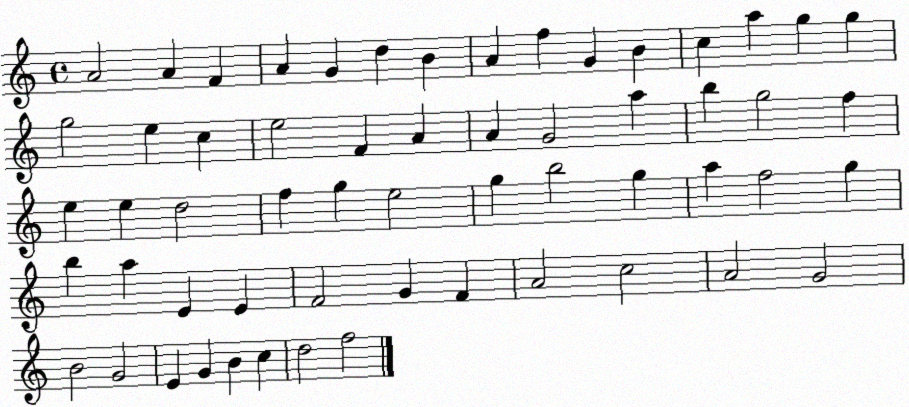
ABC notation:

X:1
T:
M:C
L:1/8
K:C
A4 A2 F2 | A2 G2 d2 B2 | A2 f2 G2 B2 | c2 a2 g2 g2 |
g4 e2 c2 | e4 F2 A2 | A2 G4 a2 | b2 g4 f2 |
e2 e2 d4 | f2 g2 e4 | g2 b4 g2 | a2 f4 g2 |
b2 a2 E2 E2 | F4 G2 F2 | A4 c4 | A4 G4 |
B4 G4 | E2 G2 B2 c2 | d4 f4 |]